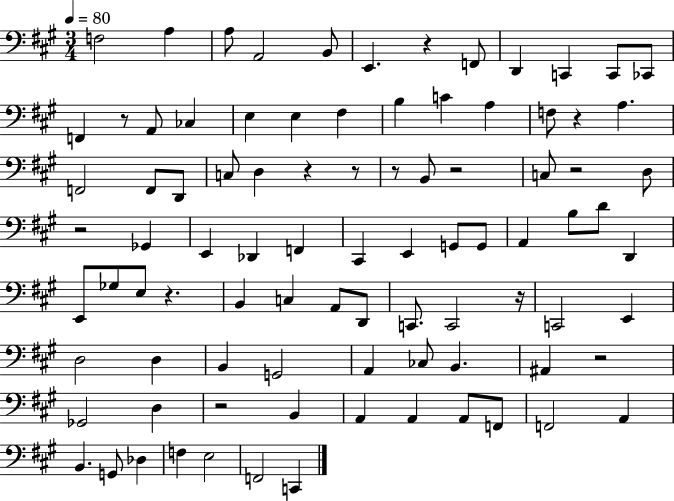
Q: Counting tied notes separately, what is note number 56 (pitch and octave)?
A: B2